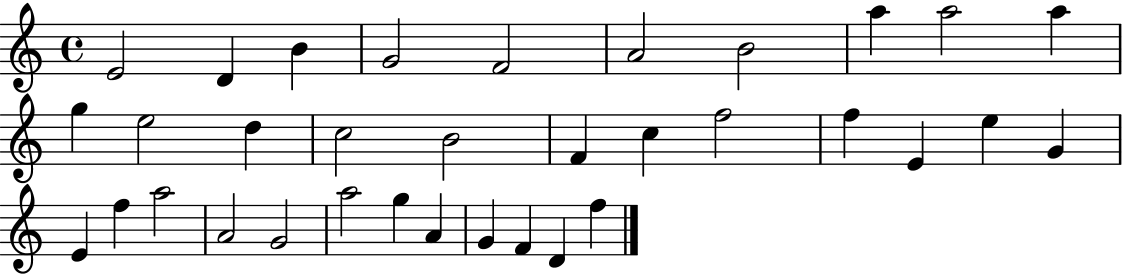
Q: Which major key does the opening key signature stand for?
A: C major